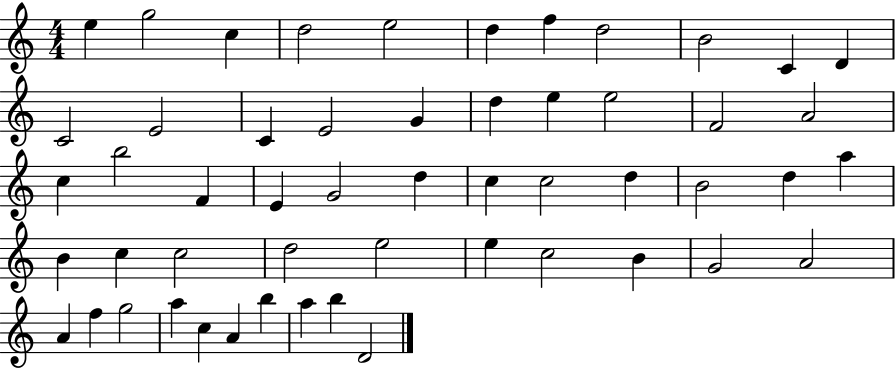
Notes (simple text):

E5/q G5/h C5/q D5/h E5/h D5/q F5/q D5/h B4/h C4/q D4/q C4/h E4/h C4/q E4/h G4/q D5/q E5/q E5/h F4/h A4/h C5/q B5/h F4/q E4/q G4/h D5/q C5/q C5/h D5/q B4/h D5/q A5/q B4/q C5/q C5/h D5/h E5/h E5/q C5/h B4/q G4/h A4/h A4/q F5/q G5/h A5/q C5/q A4/q B5/q A5/q B5/q D4/h